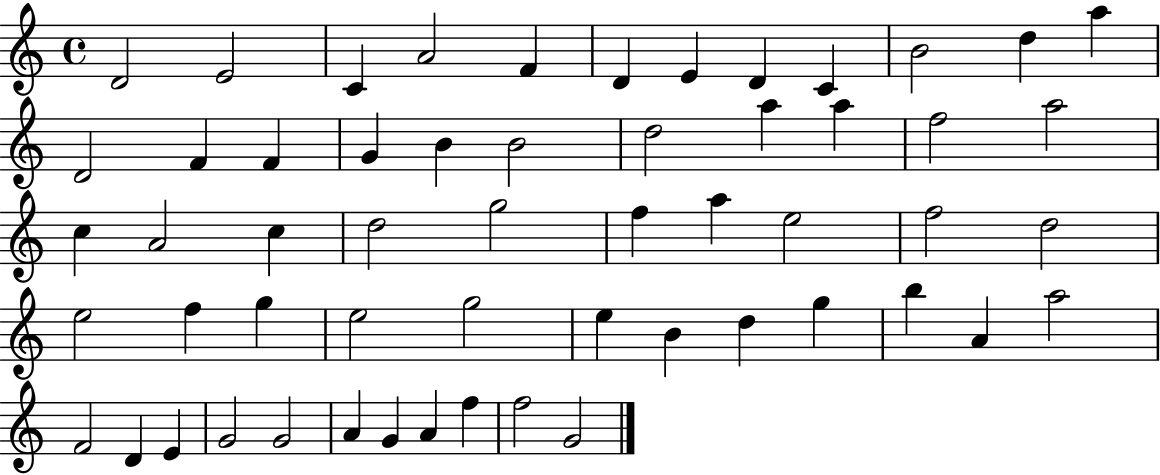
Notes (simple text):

D4/h E4/h C4/q A4/h F4/q D4/q E4/q D4/q C4/q B4/h D5/q A5/q D4/h F4/q F4/q G4/q B4/q B4/h D5/h A5/q A5/q F5/h A5/h C5/q A4/h C5/q D5/h G5/h F5/q A5/q E5/h F5/h D5/h E5/h F5/q G5/q E5/h G5/h E5/q B4/q D5/q G5/q B5/q A4/q A5/h F4/h D4/q E4/q G4/h G4/h A4/q G4/q A4/q F5/q F5/h G4/h